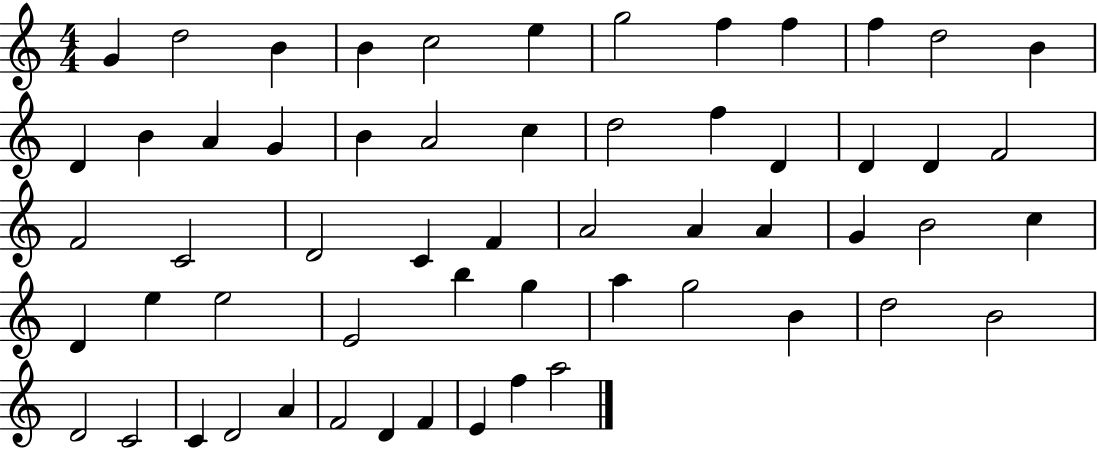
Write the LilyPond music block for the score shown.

{
  \clef treble
  \numericTimeSignature
  \time 4/4
  \key c \major
  g'4 d''2 b'4 | b'4 c''2 e''4 | g''2 f''4 f''4 | f''4 d''2 b'4 | \break d'4 b'4 a'4 g'4 | b'4 a'2 c''4 | d''2 f''4 d'4 | d'4 d'4 f'2 | \break f'2 c'2 | d'2 c'4 f'4 | a'2 a'4 a'4 | g'4 b'2 c''4 | \break d'4 e''4 e''2 | e'2 b''4 g''4 | a''4 g''2 b'4 | d''2 b'2 | \break d'2 c'2 | c'4 d'2 a'4 | f'2 d'4 f'4 | e'4 f''4 a''2 | \break \bar "|."
}